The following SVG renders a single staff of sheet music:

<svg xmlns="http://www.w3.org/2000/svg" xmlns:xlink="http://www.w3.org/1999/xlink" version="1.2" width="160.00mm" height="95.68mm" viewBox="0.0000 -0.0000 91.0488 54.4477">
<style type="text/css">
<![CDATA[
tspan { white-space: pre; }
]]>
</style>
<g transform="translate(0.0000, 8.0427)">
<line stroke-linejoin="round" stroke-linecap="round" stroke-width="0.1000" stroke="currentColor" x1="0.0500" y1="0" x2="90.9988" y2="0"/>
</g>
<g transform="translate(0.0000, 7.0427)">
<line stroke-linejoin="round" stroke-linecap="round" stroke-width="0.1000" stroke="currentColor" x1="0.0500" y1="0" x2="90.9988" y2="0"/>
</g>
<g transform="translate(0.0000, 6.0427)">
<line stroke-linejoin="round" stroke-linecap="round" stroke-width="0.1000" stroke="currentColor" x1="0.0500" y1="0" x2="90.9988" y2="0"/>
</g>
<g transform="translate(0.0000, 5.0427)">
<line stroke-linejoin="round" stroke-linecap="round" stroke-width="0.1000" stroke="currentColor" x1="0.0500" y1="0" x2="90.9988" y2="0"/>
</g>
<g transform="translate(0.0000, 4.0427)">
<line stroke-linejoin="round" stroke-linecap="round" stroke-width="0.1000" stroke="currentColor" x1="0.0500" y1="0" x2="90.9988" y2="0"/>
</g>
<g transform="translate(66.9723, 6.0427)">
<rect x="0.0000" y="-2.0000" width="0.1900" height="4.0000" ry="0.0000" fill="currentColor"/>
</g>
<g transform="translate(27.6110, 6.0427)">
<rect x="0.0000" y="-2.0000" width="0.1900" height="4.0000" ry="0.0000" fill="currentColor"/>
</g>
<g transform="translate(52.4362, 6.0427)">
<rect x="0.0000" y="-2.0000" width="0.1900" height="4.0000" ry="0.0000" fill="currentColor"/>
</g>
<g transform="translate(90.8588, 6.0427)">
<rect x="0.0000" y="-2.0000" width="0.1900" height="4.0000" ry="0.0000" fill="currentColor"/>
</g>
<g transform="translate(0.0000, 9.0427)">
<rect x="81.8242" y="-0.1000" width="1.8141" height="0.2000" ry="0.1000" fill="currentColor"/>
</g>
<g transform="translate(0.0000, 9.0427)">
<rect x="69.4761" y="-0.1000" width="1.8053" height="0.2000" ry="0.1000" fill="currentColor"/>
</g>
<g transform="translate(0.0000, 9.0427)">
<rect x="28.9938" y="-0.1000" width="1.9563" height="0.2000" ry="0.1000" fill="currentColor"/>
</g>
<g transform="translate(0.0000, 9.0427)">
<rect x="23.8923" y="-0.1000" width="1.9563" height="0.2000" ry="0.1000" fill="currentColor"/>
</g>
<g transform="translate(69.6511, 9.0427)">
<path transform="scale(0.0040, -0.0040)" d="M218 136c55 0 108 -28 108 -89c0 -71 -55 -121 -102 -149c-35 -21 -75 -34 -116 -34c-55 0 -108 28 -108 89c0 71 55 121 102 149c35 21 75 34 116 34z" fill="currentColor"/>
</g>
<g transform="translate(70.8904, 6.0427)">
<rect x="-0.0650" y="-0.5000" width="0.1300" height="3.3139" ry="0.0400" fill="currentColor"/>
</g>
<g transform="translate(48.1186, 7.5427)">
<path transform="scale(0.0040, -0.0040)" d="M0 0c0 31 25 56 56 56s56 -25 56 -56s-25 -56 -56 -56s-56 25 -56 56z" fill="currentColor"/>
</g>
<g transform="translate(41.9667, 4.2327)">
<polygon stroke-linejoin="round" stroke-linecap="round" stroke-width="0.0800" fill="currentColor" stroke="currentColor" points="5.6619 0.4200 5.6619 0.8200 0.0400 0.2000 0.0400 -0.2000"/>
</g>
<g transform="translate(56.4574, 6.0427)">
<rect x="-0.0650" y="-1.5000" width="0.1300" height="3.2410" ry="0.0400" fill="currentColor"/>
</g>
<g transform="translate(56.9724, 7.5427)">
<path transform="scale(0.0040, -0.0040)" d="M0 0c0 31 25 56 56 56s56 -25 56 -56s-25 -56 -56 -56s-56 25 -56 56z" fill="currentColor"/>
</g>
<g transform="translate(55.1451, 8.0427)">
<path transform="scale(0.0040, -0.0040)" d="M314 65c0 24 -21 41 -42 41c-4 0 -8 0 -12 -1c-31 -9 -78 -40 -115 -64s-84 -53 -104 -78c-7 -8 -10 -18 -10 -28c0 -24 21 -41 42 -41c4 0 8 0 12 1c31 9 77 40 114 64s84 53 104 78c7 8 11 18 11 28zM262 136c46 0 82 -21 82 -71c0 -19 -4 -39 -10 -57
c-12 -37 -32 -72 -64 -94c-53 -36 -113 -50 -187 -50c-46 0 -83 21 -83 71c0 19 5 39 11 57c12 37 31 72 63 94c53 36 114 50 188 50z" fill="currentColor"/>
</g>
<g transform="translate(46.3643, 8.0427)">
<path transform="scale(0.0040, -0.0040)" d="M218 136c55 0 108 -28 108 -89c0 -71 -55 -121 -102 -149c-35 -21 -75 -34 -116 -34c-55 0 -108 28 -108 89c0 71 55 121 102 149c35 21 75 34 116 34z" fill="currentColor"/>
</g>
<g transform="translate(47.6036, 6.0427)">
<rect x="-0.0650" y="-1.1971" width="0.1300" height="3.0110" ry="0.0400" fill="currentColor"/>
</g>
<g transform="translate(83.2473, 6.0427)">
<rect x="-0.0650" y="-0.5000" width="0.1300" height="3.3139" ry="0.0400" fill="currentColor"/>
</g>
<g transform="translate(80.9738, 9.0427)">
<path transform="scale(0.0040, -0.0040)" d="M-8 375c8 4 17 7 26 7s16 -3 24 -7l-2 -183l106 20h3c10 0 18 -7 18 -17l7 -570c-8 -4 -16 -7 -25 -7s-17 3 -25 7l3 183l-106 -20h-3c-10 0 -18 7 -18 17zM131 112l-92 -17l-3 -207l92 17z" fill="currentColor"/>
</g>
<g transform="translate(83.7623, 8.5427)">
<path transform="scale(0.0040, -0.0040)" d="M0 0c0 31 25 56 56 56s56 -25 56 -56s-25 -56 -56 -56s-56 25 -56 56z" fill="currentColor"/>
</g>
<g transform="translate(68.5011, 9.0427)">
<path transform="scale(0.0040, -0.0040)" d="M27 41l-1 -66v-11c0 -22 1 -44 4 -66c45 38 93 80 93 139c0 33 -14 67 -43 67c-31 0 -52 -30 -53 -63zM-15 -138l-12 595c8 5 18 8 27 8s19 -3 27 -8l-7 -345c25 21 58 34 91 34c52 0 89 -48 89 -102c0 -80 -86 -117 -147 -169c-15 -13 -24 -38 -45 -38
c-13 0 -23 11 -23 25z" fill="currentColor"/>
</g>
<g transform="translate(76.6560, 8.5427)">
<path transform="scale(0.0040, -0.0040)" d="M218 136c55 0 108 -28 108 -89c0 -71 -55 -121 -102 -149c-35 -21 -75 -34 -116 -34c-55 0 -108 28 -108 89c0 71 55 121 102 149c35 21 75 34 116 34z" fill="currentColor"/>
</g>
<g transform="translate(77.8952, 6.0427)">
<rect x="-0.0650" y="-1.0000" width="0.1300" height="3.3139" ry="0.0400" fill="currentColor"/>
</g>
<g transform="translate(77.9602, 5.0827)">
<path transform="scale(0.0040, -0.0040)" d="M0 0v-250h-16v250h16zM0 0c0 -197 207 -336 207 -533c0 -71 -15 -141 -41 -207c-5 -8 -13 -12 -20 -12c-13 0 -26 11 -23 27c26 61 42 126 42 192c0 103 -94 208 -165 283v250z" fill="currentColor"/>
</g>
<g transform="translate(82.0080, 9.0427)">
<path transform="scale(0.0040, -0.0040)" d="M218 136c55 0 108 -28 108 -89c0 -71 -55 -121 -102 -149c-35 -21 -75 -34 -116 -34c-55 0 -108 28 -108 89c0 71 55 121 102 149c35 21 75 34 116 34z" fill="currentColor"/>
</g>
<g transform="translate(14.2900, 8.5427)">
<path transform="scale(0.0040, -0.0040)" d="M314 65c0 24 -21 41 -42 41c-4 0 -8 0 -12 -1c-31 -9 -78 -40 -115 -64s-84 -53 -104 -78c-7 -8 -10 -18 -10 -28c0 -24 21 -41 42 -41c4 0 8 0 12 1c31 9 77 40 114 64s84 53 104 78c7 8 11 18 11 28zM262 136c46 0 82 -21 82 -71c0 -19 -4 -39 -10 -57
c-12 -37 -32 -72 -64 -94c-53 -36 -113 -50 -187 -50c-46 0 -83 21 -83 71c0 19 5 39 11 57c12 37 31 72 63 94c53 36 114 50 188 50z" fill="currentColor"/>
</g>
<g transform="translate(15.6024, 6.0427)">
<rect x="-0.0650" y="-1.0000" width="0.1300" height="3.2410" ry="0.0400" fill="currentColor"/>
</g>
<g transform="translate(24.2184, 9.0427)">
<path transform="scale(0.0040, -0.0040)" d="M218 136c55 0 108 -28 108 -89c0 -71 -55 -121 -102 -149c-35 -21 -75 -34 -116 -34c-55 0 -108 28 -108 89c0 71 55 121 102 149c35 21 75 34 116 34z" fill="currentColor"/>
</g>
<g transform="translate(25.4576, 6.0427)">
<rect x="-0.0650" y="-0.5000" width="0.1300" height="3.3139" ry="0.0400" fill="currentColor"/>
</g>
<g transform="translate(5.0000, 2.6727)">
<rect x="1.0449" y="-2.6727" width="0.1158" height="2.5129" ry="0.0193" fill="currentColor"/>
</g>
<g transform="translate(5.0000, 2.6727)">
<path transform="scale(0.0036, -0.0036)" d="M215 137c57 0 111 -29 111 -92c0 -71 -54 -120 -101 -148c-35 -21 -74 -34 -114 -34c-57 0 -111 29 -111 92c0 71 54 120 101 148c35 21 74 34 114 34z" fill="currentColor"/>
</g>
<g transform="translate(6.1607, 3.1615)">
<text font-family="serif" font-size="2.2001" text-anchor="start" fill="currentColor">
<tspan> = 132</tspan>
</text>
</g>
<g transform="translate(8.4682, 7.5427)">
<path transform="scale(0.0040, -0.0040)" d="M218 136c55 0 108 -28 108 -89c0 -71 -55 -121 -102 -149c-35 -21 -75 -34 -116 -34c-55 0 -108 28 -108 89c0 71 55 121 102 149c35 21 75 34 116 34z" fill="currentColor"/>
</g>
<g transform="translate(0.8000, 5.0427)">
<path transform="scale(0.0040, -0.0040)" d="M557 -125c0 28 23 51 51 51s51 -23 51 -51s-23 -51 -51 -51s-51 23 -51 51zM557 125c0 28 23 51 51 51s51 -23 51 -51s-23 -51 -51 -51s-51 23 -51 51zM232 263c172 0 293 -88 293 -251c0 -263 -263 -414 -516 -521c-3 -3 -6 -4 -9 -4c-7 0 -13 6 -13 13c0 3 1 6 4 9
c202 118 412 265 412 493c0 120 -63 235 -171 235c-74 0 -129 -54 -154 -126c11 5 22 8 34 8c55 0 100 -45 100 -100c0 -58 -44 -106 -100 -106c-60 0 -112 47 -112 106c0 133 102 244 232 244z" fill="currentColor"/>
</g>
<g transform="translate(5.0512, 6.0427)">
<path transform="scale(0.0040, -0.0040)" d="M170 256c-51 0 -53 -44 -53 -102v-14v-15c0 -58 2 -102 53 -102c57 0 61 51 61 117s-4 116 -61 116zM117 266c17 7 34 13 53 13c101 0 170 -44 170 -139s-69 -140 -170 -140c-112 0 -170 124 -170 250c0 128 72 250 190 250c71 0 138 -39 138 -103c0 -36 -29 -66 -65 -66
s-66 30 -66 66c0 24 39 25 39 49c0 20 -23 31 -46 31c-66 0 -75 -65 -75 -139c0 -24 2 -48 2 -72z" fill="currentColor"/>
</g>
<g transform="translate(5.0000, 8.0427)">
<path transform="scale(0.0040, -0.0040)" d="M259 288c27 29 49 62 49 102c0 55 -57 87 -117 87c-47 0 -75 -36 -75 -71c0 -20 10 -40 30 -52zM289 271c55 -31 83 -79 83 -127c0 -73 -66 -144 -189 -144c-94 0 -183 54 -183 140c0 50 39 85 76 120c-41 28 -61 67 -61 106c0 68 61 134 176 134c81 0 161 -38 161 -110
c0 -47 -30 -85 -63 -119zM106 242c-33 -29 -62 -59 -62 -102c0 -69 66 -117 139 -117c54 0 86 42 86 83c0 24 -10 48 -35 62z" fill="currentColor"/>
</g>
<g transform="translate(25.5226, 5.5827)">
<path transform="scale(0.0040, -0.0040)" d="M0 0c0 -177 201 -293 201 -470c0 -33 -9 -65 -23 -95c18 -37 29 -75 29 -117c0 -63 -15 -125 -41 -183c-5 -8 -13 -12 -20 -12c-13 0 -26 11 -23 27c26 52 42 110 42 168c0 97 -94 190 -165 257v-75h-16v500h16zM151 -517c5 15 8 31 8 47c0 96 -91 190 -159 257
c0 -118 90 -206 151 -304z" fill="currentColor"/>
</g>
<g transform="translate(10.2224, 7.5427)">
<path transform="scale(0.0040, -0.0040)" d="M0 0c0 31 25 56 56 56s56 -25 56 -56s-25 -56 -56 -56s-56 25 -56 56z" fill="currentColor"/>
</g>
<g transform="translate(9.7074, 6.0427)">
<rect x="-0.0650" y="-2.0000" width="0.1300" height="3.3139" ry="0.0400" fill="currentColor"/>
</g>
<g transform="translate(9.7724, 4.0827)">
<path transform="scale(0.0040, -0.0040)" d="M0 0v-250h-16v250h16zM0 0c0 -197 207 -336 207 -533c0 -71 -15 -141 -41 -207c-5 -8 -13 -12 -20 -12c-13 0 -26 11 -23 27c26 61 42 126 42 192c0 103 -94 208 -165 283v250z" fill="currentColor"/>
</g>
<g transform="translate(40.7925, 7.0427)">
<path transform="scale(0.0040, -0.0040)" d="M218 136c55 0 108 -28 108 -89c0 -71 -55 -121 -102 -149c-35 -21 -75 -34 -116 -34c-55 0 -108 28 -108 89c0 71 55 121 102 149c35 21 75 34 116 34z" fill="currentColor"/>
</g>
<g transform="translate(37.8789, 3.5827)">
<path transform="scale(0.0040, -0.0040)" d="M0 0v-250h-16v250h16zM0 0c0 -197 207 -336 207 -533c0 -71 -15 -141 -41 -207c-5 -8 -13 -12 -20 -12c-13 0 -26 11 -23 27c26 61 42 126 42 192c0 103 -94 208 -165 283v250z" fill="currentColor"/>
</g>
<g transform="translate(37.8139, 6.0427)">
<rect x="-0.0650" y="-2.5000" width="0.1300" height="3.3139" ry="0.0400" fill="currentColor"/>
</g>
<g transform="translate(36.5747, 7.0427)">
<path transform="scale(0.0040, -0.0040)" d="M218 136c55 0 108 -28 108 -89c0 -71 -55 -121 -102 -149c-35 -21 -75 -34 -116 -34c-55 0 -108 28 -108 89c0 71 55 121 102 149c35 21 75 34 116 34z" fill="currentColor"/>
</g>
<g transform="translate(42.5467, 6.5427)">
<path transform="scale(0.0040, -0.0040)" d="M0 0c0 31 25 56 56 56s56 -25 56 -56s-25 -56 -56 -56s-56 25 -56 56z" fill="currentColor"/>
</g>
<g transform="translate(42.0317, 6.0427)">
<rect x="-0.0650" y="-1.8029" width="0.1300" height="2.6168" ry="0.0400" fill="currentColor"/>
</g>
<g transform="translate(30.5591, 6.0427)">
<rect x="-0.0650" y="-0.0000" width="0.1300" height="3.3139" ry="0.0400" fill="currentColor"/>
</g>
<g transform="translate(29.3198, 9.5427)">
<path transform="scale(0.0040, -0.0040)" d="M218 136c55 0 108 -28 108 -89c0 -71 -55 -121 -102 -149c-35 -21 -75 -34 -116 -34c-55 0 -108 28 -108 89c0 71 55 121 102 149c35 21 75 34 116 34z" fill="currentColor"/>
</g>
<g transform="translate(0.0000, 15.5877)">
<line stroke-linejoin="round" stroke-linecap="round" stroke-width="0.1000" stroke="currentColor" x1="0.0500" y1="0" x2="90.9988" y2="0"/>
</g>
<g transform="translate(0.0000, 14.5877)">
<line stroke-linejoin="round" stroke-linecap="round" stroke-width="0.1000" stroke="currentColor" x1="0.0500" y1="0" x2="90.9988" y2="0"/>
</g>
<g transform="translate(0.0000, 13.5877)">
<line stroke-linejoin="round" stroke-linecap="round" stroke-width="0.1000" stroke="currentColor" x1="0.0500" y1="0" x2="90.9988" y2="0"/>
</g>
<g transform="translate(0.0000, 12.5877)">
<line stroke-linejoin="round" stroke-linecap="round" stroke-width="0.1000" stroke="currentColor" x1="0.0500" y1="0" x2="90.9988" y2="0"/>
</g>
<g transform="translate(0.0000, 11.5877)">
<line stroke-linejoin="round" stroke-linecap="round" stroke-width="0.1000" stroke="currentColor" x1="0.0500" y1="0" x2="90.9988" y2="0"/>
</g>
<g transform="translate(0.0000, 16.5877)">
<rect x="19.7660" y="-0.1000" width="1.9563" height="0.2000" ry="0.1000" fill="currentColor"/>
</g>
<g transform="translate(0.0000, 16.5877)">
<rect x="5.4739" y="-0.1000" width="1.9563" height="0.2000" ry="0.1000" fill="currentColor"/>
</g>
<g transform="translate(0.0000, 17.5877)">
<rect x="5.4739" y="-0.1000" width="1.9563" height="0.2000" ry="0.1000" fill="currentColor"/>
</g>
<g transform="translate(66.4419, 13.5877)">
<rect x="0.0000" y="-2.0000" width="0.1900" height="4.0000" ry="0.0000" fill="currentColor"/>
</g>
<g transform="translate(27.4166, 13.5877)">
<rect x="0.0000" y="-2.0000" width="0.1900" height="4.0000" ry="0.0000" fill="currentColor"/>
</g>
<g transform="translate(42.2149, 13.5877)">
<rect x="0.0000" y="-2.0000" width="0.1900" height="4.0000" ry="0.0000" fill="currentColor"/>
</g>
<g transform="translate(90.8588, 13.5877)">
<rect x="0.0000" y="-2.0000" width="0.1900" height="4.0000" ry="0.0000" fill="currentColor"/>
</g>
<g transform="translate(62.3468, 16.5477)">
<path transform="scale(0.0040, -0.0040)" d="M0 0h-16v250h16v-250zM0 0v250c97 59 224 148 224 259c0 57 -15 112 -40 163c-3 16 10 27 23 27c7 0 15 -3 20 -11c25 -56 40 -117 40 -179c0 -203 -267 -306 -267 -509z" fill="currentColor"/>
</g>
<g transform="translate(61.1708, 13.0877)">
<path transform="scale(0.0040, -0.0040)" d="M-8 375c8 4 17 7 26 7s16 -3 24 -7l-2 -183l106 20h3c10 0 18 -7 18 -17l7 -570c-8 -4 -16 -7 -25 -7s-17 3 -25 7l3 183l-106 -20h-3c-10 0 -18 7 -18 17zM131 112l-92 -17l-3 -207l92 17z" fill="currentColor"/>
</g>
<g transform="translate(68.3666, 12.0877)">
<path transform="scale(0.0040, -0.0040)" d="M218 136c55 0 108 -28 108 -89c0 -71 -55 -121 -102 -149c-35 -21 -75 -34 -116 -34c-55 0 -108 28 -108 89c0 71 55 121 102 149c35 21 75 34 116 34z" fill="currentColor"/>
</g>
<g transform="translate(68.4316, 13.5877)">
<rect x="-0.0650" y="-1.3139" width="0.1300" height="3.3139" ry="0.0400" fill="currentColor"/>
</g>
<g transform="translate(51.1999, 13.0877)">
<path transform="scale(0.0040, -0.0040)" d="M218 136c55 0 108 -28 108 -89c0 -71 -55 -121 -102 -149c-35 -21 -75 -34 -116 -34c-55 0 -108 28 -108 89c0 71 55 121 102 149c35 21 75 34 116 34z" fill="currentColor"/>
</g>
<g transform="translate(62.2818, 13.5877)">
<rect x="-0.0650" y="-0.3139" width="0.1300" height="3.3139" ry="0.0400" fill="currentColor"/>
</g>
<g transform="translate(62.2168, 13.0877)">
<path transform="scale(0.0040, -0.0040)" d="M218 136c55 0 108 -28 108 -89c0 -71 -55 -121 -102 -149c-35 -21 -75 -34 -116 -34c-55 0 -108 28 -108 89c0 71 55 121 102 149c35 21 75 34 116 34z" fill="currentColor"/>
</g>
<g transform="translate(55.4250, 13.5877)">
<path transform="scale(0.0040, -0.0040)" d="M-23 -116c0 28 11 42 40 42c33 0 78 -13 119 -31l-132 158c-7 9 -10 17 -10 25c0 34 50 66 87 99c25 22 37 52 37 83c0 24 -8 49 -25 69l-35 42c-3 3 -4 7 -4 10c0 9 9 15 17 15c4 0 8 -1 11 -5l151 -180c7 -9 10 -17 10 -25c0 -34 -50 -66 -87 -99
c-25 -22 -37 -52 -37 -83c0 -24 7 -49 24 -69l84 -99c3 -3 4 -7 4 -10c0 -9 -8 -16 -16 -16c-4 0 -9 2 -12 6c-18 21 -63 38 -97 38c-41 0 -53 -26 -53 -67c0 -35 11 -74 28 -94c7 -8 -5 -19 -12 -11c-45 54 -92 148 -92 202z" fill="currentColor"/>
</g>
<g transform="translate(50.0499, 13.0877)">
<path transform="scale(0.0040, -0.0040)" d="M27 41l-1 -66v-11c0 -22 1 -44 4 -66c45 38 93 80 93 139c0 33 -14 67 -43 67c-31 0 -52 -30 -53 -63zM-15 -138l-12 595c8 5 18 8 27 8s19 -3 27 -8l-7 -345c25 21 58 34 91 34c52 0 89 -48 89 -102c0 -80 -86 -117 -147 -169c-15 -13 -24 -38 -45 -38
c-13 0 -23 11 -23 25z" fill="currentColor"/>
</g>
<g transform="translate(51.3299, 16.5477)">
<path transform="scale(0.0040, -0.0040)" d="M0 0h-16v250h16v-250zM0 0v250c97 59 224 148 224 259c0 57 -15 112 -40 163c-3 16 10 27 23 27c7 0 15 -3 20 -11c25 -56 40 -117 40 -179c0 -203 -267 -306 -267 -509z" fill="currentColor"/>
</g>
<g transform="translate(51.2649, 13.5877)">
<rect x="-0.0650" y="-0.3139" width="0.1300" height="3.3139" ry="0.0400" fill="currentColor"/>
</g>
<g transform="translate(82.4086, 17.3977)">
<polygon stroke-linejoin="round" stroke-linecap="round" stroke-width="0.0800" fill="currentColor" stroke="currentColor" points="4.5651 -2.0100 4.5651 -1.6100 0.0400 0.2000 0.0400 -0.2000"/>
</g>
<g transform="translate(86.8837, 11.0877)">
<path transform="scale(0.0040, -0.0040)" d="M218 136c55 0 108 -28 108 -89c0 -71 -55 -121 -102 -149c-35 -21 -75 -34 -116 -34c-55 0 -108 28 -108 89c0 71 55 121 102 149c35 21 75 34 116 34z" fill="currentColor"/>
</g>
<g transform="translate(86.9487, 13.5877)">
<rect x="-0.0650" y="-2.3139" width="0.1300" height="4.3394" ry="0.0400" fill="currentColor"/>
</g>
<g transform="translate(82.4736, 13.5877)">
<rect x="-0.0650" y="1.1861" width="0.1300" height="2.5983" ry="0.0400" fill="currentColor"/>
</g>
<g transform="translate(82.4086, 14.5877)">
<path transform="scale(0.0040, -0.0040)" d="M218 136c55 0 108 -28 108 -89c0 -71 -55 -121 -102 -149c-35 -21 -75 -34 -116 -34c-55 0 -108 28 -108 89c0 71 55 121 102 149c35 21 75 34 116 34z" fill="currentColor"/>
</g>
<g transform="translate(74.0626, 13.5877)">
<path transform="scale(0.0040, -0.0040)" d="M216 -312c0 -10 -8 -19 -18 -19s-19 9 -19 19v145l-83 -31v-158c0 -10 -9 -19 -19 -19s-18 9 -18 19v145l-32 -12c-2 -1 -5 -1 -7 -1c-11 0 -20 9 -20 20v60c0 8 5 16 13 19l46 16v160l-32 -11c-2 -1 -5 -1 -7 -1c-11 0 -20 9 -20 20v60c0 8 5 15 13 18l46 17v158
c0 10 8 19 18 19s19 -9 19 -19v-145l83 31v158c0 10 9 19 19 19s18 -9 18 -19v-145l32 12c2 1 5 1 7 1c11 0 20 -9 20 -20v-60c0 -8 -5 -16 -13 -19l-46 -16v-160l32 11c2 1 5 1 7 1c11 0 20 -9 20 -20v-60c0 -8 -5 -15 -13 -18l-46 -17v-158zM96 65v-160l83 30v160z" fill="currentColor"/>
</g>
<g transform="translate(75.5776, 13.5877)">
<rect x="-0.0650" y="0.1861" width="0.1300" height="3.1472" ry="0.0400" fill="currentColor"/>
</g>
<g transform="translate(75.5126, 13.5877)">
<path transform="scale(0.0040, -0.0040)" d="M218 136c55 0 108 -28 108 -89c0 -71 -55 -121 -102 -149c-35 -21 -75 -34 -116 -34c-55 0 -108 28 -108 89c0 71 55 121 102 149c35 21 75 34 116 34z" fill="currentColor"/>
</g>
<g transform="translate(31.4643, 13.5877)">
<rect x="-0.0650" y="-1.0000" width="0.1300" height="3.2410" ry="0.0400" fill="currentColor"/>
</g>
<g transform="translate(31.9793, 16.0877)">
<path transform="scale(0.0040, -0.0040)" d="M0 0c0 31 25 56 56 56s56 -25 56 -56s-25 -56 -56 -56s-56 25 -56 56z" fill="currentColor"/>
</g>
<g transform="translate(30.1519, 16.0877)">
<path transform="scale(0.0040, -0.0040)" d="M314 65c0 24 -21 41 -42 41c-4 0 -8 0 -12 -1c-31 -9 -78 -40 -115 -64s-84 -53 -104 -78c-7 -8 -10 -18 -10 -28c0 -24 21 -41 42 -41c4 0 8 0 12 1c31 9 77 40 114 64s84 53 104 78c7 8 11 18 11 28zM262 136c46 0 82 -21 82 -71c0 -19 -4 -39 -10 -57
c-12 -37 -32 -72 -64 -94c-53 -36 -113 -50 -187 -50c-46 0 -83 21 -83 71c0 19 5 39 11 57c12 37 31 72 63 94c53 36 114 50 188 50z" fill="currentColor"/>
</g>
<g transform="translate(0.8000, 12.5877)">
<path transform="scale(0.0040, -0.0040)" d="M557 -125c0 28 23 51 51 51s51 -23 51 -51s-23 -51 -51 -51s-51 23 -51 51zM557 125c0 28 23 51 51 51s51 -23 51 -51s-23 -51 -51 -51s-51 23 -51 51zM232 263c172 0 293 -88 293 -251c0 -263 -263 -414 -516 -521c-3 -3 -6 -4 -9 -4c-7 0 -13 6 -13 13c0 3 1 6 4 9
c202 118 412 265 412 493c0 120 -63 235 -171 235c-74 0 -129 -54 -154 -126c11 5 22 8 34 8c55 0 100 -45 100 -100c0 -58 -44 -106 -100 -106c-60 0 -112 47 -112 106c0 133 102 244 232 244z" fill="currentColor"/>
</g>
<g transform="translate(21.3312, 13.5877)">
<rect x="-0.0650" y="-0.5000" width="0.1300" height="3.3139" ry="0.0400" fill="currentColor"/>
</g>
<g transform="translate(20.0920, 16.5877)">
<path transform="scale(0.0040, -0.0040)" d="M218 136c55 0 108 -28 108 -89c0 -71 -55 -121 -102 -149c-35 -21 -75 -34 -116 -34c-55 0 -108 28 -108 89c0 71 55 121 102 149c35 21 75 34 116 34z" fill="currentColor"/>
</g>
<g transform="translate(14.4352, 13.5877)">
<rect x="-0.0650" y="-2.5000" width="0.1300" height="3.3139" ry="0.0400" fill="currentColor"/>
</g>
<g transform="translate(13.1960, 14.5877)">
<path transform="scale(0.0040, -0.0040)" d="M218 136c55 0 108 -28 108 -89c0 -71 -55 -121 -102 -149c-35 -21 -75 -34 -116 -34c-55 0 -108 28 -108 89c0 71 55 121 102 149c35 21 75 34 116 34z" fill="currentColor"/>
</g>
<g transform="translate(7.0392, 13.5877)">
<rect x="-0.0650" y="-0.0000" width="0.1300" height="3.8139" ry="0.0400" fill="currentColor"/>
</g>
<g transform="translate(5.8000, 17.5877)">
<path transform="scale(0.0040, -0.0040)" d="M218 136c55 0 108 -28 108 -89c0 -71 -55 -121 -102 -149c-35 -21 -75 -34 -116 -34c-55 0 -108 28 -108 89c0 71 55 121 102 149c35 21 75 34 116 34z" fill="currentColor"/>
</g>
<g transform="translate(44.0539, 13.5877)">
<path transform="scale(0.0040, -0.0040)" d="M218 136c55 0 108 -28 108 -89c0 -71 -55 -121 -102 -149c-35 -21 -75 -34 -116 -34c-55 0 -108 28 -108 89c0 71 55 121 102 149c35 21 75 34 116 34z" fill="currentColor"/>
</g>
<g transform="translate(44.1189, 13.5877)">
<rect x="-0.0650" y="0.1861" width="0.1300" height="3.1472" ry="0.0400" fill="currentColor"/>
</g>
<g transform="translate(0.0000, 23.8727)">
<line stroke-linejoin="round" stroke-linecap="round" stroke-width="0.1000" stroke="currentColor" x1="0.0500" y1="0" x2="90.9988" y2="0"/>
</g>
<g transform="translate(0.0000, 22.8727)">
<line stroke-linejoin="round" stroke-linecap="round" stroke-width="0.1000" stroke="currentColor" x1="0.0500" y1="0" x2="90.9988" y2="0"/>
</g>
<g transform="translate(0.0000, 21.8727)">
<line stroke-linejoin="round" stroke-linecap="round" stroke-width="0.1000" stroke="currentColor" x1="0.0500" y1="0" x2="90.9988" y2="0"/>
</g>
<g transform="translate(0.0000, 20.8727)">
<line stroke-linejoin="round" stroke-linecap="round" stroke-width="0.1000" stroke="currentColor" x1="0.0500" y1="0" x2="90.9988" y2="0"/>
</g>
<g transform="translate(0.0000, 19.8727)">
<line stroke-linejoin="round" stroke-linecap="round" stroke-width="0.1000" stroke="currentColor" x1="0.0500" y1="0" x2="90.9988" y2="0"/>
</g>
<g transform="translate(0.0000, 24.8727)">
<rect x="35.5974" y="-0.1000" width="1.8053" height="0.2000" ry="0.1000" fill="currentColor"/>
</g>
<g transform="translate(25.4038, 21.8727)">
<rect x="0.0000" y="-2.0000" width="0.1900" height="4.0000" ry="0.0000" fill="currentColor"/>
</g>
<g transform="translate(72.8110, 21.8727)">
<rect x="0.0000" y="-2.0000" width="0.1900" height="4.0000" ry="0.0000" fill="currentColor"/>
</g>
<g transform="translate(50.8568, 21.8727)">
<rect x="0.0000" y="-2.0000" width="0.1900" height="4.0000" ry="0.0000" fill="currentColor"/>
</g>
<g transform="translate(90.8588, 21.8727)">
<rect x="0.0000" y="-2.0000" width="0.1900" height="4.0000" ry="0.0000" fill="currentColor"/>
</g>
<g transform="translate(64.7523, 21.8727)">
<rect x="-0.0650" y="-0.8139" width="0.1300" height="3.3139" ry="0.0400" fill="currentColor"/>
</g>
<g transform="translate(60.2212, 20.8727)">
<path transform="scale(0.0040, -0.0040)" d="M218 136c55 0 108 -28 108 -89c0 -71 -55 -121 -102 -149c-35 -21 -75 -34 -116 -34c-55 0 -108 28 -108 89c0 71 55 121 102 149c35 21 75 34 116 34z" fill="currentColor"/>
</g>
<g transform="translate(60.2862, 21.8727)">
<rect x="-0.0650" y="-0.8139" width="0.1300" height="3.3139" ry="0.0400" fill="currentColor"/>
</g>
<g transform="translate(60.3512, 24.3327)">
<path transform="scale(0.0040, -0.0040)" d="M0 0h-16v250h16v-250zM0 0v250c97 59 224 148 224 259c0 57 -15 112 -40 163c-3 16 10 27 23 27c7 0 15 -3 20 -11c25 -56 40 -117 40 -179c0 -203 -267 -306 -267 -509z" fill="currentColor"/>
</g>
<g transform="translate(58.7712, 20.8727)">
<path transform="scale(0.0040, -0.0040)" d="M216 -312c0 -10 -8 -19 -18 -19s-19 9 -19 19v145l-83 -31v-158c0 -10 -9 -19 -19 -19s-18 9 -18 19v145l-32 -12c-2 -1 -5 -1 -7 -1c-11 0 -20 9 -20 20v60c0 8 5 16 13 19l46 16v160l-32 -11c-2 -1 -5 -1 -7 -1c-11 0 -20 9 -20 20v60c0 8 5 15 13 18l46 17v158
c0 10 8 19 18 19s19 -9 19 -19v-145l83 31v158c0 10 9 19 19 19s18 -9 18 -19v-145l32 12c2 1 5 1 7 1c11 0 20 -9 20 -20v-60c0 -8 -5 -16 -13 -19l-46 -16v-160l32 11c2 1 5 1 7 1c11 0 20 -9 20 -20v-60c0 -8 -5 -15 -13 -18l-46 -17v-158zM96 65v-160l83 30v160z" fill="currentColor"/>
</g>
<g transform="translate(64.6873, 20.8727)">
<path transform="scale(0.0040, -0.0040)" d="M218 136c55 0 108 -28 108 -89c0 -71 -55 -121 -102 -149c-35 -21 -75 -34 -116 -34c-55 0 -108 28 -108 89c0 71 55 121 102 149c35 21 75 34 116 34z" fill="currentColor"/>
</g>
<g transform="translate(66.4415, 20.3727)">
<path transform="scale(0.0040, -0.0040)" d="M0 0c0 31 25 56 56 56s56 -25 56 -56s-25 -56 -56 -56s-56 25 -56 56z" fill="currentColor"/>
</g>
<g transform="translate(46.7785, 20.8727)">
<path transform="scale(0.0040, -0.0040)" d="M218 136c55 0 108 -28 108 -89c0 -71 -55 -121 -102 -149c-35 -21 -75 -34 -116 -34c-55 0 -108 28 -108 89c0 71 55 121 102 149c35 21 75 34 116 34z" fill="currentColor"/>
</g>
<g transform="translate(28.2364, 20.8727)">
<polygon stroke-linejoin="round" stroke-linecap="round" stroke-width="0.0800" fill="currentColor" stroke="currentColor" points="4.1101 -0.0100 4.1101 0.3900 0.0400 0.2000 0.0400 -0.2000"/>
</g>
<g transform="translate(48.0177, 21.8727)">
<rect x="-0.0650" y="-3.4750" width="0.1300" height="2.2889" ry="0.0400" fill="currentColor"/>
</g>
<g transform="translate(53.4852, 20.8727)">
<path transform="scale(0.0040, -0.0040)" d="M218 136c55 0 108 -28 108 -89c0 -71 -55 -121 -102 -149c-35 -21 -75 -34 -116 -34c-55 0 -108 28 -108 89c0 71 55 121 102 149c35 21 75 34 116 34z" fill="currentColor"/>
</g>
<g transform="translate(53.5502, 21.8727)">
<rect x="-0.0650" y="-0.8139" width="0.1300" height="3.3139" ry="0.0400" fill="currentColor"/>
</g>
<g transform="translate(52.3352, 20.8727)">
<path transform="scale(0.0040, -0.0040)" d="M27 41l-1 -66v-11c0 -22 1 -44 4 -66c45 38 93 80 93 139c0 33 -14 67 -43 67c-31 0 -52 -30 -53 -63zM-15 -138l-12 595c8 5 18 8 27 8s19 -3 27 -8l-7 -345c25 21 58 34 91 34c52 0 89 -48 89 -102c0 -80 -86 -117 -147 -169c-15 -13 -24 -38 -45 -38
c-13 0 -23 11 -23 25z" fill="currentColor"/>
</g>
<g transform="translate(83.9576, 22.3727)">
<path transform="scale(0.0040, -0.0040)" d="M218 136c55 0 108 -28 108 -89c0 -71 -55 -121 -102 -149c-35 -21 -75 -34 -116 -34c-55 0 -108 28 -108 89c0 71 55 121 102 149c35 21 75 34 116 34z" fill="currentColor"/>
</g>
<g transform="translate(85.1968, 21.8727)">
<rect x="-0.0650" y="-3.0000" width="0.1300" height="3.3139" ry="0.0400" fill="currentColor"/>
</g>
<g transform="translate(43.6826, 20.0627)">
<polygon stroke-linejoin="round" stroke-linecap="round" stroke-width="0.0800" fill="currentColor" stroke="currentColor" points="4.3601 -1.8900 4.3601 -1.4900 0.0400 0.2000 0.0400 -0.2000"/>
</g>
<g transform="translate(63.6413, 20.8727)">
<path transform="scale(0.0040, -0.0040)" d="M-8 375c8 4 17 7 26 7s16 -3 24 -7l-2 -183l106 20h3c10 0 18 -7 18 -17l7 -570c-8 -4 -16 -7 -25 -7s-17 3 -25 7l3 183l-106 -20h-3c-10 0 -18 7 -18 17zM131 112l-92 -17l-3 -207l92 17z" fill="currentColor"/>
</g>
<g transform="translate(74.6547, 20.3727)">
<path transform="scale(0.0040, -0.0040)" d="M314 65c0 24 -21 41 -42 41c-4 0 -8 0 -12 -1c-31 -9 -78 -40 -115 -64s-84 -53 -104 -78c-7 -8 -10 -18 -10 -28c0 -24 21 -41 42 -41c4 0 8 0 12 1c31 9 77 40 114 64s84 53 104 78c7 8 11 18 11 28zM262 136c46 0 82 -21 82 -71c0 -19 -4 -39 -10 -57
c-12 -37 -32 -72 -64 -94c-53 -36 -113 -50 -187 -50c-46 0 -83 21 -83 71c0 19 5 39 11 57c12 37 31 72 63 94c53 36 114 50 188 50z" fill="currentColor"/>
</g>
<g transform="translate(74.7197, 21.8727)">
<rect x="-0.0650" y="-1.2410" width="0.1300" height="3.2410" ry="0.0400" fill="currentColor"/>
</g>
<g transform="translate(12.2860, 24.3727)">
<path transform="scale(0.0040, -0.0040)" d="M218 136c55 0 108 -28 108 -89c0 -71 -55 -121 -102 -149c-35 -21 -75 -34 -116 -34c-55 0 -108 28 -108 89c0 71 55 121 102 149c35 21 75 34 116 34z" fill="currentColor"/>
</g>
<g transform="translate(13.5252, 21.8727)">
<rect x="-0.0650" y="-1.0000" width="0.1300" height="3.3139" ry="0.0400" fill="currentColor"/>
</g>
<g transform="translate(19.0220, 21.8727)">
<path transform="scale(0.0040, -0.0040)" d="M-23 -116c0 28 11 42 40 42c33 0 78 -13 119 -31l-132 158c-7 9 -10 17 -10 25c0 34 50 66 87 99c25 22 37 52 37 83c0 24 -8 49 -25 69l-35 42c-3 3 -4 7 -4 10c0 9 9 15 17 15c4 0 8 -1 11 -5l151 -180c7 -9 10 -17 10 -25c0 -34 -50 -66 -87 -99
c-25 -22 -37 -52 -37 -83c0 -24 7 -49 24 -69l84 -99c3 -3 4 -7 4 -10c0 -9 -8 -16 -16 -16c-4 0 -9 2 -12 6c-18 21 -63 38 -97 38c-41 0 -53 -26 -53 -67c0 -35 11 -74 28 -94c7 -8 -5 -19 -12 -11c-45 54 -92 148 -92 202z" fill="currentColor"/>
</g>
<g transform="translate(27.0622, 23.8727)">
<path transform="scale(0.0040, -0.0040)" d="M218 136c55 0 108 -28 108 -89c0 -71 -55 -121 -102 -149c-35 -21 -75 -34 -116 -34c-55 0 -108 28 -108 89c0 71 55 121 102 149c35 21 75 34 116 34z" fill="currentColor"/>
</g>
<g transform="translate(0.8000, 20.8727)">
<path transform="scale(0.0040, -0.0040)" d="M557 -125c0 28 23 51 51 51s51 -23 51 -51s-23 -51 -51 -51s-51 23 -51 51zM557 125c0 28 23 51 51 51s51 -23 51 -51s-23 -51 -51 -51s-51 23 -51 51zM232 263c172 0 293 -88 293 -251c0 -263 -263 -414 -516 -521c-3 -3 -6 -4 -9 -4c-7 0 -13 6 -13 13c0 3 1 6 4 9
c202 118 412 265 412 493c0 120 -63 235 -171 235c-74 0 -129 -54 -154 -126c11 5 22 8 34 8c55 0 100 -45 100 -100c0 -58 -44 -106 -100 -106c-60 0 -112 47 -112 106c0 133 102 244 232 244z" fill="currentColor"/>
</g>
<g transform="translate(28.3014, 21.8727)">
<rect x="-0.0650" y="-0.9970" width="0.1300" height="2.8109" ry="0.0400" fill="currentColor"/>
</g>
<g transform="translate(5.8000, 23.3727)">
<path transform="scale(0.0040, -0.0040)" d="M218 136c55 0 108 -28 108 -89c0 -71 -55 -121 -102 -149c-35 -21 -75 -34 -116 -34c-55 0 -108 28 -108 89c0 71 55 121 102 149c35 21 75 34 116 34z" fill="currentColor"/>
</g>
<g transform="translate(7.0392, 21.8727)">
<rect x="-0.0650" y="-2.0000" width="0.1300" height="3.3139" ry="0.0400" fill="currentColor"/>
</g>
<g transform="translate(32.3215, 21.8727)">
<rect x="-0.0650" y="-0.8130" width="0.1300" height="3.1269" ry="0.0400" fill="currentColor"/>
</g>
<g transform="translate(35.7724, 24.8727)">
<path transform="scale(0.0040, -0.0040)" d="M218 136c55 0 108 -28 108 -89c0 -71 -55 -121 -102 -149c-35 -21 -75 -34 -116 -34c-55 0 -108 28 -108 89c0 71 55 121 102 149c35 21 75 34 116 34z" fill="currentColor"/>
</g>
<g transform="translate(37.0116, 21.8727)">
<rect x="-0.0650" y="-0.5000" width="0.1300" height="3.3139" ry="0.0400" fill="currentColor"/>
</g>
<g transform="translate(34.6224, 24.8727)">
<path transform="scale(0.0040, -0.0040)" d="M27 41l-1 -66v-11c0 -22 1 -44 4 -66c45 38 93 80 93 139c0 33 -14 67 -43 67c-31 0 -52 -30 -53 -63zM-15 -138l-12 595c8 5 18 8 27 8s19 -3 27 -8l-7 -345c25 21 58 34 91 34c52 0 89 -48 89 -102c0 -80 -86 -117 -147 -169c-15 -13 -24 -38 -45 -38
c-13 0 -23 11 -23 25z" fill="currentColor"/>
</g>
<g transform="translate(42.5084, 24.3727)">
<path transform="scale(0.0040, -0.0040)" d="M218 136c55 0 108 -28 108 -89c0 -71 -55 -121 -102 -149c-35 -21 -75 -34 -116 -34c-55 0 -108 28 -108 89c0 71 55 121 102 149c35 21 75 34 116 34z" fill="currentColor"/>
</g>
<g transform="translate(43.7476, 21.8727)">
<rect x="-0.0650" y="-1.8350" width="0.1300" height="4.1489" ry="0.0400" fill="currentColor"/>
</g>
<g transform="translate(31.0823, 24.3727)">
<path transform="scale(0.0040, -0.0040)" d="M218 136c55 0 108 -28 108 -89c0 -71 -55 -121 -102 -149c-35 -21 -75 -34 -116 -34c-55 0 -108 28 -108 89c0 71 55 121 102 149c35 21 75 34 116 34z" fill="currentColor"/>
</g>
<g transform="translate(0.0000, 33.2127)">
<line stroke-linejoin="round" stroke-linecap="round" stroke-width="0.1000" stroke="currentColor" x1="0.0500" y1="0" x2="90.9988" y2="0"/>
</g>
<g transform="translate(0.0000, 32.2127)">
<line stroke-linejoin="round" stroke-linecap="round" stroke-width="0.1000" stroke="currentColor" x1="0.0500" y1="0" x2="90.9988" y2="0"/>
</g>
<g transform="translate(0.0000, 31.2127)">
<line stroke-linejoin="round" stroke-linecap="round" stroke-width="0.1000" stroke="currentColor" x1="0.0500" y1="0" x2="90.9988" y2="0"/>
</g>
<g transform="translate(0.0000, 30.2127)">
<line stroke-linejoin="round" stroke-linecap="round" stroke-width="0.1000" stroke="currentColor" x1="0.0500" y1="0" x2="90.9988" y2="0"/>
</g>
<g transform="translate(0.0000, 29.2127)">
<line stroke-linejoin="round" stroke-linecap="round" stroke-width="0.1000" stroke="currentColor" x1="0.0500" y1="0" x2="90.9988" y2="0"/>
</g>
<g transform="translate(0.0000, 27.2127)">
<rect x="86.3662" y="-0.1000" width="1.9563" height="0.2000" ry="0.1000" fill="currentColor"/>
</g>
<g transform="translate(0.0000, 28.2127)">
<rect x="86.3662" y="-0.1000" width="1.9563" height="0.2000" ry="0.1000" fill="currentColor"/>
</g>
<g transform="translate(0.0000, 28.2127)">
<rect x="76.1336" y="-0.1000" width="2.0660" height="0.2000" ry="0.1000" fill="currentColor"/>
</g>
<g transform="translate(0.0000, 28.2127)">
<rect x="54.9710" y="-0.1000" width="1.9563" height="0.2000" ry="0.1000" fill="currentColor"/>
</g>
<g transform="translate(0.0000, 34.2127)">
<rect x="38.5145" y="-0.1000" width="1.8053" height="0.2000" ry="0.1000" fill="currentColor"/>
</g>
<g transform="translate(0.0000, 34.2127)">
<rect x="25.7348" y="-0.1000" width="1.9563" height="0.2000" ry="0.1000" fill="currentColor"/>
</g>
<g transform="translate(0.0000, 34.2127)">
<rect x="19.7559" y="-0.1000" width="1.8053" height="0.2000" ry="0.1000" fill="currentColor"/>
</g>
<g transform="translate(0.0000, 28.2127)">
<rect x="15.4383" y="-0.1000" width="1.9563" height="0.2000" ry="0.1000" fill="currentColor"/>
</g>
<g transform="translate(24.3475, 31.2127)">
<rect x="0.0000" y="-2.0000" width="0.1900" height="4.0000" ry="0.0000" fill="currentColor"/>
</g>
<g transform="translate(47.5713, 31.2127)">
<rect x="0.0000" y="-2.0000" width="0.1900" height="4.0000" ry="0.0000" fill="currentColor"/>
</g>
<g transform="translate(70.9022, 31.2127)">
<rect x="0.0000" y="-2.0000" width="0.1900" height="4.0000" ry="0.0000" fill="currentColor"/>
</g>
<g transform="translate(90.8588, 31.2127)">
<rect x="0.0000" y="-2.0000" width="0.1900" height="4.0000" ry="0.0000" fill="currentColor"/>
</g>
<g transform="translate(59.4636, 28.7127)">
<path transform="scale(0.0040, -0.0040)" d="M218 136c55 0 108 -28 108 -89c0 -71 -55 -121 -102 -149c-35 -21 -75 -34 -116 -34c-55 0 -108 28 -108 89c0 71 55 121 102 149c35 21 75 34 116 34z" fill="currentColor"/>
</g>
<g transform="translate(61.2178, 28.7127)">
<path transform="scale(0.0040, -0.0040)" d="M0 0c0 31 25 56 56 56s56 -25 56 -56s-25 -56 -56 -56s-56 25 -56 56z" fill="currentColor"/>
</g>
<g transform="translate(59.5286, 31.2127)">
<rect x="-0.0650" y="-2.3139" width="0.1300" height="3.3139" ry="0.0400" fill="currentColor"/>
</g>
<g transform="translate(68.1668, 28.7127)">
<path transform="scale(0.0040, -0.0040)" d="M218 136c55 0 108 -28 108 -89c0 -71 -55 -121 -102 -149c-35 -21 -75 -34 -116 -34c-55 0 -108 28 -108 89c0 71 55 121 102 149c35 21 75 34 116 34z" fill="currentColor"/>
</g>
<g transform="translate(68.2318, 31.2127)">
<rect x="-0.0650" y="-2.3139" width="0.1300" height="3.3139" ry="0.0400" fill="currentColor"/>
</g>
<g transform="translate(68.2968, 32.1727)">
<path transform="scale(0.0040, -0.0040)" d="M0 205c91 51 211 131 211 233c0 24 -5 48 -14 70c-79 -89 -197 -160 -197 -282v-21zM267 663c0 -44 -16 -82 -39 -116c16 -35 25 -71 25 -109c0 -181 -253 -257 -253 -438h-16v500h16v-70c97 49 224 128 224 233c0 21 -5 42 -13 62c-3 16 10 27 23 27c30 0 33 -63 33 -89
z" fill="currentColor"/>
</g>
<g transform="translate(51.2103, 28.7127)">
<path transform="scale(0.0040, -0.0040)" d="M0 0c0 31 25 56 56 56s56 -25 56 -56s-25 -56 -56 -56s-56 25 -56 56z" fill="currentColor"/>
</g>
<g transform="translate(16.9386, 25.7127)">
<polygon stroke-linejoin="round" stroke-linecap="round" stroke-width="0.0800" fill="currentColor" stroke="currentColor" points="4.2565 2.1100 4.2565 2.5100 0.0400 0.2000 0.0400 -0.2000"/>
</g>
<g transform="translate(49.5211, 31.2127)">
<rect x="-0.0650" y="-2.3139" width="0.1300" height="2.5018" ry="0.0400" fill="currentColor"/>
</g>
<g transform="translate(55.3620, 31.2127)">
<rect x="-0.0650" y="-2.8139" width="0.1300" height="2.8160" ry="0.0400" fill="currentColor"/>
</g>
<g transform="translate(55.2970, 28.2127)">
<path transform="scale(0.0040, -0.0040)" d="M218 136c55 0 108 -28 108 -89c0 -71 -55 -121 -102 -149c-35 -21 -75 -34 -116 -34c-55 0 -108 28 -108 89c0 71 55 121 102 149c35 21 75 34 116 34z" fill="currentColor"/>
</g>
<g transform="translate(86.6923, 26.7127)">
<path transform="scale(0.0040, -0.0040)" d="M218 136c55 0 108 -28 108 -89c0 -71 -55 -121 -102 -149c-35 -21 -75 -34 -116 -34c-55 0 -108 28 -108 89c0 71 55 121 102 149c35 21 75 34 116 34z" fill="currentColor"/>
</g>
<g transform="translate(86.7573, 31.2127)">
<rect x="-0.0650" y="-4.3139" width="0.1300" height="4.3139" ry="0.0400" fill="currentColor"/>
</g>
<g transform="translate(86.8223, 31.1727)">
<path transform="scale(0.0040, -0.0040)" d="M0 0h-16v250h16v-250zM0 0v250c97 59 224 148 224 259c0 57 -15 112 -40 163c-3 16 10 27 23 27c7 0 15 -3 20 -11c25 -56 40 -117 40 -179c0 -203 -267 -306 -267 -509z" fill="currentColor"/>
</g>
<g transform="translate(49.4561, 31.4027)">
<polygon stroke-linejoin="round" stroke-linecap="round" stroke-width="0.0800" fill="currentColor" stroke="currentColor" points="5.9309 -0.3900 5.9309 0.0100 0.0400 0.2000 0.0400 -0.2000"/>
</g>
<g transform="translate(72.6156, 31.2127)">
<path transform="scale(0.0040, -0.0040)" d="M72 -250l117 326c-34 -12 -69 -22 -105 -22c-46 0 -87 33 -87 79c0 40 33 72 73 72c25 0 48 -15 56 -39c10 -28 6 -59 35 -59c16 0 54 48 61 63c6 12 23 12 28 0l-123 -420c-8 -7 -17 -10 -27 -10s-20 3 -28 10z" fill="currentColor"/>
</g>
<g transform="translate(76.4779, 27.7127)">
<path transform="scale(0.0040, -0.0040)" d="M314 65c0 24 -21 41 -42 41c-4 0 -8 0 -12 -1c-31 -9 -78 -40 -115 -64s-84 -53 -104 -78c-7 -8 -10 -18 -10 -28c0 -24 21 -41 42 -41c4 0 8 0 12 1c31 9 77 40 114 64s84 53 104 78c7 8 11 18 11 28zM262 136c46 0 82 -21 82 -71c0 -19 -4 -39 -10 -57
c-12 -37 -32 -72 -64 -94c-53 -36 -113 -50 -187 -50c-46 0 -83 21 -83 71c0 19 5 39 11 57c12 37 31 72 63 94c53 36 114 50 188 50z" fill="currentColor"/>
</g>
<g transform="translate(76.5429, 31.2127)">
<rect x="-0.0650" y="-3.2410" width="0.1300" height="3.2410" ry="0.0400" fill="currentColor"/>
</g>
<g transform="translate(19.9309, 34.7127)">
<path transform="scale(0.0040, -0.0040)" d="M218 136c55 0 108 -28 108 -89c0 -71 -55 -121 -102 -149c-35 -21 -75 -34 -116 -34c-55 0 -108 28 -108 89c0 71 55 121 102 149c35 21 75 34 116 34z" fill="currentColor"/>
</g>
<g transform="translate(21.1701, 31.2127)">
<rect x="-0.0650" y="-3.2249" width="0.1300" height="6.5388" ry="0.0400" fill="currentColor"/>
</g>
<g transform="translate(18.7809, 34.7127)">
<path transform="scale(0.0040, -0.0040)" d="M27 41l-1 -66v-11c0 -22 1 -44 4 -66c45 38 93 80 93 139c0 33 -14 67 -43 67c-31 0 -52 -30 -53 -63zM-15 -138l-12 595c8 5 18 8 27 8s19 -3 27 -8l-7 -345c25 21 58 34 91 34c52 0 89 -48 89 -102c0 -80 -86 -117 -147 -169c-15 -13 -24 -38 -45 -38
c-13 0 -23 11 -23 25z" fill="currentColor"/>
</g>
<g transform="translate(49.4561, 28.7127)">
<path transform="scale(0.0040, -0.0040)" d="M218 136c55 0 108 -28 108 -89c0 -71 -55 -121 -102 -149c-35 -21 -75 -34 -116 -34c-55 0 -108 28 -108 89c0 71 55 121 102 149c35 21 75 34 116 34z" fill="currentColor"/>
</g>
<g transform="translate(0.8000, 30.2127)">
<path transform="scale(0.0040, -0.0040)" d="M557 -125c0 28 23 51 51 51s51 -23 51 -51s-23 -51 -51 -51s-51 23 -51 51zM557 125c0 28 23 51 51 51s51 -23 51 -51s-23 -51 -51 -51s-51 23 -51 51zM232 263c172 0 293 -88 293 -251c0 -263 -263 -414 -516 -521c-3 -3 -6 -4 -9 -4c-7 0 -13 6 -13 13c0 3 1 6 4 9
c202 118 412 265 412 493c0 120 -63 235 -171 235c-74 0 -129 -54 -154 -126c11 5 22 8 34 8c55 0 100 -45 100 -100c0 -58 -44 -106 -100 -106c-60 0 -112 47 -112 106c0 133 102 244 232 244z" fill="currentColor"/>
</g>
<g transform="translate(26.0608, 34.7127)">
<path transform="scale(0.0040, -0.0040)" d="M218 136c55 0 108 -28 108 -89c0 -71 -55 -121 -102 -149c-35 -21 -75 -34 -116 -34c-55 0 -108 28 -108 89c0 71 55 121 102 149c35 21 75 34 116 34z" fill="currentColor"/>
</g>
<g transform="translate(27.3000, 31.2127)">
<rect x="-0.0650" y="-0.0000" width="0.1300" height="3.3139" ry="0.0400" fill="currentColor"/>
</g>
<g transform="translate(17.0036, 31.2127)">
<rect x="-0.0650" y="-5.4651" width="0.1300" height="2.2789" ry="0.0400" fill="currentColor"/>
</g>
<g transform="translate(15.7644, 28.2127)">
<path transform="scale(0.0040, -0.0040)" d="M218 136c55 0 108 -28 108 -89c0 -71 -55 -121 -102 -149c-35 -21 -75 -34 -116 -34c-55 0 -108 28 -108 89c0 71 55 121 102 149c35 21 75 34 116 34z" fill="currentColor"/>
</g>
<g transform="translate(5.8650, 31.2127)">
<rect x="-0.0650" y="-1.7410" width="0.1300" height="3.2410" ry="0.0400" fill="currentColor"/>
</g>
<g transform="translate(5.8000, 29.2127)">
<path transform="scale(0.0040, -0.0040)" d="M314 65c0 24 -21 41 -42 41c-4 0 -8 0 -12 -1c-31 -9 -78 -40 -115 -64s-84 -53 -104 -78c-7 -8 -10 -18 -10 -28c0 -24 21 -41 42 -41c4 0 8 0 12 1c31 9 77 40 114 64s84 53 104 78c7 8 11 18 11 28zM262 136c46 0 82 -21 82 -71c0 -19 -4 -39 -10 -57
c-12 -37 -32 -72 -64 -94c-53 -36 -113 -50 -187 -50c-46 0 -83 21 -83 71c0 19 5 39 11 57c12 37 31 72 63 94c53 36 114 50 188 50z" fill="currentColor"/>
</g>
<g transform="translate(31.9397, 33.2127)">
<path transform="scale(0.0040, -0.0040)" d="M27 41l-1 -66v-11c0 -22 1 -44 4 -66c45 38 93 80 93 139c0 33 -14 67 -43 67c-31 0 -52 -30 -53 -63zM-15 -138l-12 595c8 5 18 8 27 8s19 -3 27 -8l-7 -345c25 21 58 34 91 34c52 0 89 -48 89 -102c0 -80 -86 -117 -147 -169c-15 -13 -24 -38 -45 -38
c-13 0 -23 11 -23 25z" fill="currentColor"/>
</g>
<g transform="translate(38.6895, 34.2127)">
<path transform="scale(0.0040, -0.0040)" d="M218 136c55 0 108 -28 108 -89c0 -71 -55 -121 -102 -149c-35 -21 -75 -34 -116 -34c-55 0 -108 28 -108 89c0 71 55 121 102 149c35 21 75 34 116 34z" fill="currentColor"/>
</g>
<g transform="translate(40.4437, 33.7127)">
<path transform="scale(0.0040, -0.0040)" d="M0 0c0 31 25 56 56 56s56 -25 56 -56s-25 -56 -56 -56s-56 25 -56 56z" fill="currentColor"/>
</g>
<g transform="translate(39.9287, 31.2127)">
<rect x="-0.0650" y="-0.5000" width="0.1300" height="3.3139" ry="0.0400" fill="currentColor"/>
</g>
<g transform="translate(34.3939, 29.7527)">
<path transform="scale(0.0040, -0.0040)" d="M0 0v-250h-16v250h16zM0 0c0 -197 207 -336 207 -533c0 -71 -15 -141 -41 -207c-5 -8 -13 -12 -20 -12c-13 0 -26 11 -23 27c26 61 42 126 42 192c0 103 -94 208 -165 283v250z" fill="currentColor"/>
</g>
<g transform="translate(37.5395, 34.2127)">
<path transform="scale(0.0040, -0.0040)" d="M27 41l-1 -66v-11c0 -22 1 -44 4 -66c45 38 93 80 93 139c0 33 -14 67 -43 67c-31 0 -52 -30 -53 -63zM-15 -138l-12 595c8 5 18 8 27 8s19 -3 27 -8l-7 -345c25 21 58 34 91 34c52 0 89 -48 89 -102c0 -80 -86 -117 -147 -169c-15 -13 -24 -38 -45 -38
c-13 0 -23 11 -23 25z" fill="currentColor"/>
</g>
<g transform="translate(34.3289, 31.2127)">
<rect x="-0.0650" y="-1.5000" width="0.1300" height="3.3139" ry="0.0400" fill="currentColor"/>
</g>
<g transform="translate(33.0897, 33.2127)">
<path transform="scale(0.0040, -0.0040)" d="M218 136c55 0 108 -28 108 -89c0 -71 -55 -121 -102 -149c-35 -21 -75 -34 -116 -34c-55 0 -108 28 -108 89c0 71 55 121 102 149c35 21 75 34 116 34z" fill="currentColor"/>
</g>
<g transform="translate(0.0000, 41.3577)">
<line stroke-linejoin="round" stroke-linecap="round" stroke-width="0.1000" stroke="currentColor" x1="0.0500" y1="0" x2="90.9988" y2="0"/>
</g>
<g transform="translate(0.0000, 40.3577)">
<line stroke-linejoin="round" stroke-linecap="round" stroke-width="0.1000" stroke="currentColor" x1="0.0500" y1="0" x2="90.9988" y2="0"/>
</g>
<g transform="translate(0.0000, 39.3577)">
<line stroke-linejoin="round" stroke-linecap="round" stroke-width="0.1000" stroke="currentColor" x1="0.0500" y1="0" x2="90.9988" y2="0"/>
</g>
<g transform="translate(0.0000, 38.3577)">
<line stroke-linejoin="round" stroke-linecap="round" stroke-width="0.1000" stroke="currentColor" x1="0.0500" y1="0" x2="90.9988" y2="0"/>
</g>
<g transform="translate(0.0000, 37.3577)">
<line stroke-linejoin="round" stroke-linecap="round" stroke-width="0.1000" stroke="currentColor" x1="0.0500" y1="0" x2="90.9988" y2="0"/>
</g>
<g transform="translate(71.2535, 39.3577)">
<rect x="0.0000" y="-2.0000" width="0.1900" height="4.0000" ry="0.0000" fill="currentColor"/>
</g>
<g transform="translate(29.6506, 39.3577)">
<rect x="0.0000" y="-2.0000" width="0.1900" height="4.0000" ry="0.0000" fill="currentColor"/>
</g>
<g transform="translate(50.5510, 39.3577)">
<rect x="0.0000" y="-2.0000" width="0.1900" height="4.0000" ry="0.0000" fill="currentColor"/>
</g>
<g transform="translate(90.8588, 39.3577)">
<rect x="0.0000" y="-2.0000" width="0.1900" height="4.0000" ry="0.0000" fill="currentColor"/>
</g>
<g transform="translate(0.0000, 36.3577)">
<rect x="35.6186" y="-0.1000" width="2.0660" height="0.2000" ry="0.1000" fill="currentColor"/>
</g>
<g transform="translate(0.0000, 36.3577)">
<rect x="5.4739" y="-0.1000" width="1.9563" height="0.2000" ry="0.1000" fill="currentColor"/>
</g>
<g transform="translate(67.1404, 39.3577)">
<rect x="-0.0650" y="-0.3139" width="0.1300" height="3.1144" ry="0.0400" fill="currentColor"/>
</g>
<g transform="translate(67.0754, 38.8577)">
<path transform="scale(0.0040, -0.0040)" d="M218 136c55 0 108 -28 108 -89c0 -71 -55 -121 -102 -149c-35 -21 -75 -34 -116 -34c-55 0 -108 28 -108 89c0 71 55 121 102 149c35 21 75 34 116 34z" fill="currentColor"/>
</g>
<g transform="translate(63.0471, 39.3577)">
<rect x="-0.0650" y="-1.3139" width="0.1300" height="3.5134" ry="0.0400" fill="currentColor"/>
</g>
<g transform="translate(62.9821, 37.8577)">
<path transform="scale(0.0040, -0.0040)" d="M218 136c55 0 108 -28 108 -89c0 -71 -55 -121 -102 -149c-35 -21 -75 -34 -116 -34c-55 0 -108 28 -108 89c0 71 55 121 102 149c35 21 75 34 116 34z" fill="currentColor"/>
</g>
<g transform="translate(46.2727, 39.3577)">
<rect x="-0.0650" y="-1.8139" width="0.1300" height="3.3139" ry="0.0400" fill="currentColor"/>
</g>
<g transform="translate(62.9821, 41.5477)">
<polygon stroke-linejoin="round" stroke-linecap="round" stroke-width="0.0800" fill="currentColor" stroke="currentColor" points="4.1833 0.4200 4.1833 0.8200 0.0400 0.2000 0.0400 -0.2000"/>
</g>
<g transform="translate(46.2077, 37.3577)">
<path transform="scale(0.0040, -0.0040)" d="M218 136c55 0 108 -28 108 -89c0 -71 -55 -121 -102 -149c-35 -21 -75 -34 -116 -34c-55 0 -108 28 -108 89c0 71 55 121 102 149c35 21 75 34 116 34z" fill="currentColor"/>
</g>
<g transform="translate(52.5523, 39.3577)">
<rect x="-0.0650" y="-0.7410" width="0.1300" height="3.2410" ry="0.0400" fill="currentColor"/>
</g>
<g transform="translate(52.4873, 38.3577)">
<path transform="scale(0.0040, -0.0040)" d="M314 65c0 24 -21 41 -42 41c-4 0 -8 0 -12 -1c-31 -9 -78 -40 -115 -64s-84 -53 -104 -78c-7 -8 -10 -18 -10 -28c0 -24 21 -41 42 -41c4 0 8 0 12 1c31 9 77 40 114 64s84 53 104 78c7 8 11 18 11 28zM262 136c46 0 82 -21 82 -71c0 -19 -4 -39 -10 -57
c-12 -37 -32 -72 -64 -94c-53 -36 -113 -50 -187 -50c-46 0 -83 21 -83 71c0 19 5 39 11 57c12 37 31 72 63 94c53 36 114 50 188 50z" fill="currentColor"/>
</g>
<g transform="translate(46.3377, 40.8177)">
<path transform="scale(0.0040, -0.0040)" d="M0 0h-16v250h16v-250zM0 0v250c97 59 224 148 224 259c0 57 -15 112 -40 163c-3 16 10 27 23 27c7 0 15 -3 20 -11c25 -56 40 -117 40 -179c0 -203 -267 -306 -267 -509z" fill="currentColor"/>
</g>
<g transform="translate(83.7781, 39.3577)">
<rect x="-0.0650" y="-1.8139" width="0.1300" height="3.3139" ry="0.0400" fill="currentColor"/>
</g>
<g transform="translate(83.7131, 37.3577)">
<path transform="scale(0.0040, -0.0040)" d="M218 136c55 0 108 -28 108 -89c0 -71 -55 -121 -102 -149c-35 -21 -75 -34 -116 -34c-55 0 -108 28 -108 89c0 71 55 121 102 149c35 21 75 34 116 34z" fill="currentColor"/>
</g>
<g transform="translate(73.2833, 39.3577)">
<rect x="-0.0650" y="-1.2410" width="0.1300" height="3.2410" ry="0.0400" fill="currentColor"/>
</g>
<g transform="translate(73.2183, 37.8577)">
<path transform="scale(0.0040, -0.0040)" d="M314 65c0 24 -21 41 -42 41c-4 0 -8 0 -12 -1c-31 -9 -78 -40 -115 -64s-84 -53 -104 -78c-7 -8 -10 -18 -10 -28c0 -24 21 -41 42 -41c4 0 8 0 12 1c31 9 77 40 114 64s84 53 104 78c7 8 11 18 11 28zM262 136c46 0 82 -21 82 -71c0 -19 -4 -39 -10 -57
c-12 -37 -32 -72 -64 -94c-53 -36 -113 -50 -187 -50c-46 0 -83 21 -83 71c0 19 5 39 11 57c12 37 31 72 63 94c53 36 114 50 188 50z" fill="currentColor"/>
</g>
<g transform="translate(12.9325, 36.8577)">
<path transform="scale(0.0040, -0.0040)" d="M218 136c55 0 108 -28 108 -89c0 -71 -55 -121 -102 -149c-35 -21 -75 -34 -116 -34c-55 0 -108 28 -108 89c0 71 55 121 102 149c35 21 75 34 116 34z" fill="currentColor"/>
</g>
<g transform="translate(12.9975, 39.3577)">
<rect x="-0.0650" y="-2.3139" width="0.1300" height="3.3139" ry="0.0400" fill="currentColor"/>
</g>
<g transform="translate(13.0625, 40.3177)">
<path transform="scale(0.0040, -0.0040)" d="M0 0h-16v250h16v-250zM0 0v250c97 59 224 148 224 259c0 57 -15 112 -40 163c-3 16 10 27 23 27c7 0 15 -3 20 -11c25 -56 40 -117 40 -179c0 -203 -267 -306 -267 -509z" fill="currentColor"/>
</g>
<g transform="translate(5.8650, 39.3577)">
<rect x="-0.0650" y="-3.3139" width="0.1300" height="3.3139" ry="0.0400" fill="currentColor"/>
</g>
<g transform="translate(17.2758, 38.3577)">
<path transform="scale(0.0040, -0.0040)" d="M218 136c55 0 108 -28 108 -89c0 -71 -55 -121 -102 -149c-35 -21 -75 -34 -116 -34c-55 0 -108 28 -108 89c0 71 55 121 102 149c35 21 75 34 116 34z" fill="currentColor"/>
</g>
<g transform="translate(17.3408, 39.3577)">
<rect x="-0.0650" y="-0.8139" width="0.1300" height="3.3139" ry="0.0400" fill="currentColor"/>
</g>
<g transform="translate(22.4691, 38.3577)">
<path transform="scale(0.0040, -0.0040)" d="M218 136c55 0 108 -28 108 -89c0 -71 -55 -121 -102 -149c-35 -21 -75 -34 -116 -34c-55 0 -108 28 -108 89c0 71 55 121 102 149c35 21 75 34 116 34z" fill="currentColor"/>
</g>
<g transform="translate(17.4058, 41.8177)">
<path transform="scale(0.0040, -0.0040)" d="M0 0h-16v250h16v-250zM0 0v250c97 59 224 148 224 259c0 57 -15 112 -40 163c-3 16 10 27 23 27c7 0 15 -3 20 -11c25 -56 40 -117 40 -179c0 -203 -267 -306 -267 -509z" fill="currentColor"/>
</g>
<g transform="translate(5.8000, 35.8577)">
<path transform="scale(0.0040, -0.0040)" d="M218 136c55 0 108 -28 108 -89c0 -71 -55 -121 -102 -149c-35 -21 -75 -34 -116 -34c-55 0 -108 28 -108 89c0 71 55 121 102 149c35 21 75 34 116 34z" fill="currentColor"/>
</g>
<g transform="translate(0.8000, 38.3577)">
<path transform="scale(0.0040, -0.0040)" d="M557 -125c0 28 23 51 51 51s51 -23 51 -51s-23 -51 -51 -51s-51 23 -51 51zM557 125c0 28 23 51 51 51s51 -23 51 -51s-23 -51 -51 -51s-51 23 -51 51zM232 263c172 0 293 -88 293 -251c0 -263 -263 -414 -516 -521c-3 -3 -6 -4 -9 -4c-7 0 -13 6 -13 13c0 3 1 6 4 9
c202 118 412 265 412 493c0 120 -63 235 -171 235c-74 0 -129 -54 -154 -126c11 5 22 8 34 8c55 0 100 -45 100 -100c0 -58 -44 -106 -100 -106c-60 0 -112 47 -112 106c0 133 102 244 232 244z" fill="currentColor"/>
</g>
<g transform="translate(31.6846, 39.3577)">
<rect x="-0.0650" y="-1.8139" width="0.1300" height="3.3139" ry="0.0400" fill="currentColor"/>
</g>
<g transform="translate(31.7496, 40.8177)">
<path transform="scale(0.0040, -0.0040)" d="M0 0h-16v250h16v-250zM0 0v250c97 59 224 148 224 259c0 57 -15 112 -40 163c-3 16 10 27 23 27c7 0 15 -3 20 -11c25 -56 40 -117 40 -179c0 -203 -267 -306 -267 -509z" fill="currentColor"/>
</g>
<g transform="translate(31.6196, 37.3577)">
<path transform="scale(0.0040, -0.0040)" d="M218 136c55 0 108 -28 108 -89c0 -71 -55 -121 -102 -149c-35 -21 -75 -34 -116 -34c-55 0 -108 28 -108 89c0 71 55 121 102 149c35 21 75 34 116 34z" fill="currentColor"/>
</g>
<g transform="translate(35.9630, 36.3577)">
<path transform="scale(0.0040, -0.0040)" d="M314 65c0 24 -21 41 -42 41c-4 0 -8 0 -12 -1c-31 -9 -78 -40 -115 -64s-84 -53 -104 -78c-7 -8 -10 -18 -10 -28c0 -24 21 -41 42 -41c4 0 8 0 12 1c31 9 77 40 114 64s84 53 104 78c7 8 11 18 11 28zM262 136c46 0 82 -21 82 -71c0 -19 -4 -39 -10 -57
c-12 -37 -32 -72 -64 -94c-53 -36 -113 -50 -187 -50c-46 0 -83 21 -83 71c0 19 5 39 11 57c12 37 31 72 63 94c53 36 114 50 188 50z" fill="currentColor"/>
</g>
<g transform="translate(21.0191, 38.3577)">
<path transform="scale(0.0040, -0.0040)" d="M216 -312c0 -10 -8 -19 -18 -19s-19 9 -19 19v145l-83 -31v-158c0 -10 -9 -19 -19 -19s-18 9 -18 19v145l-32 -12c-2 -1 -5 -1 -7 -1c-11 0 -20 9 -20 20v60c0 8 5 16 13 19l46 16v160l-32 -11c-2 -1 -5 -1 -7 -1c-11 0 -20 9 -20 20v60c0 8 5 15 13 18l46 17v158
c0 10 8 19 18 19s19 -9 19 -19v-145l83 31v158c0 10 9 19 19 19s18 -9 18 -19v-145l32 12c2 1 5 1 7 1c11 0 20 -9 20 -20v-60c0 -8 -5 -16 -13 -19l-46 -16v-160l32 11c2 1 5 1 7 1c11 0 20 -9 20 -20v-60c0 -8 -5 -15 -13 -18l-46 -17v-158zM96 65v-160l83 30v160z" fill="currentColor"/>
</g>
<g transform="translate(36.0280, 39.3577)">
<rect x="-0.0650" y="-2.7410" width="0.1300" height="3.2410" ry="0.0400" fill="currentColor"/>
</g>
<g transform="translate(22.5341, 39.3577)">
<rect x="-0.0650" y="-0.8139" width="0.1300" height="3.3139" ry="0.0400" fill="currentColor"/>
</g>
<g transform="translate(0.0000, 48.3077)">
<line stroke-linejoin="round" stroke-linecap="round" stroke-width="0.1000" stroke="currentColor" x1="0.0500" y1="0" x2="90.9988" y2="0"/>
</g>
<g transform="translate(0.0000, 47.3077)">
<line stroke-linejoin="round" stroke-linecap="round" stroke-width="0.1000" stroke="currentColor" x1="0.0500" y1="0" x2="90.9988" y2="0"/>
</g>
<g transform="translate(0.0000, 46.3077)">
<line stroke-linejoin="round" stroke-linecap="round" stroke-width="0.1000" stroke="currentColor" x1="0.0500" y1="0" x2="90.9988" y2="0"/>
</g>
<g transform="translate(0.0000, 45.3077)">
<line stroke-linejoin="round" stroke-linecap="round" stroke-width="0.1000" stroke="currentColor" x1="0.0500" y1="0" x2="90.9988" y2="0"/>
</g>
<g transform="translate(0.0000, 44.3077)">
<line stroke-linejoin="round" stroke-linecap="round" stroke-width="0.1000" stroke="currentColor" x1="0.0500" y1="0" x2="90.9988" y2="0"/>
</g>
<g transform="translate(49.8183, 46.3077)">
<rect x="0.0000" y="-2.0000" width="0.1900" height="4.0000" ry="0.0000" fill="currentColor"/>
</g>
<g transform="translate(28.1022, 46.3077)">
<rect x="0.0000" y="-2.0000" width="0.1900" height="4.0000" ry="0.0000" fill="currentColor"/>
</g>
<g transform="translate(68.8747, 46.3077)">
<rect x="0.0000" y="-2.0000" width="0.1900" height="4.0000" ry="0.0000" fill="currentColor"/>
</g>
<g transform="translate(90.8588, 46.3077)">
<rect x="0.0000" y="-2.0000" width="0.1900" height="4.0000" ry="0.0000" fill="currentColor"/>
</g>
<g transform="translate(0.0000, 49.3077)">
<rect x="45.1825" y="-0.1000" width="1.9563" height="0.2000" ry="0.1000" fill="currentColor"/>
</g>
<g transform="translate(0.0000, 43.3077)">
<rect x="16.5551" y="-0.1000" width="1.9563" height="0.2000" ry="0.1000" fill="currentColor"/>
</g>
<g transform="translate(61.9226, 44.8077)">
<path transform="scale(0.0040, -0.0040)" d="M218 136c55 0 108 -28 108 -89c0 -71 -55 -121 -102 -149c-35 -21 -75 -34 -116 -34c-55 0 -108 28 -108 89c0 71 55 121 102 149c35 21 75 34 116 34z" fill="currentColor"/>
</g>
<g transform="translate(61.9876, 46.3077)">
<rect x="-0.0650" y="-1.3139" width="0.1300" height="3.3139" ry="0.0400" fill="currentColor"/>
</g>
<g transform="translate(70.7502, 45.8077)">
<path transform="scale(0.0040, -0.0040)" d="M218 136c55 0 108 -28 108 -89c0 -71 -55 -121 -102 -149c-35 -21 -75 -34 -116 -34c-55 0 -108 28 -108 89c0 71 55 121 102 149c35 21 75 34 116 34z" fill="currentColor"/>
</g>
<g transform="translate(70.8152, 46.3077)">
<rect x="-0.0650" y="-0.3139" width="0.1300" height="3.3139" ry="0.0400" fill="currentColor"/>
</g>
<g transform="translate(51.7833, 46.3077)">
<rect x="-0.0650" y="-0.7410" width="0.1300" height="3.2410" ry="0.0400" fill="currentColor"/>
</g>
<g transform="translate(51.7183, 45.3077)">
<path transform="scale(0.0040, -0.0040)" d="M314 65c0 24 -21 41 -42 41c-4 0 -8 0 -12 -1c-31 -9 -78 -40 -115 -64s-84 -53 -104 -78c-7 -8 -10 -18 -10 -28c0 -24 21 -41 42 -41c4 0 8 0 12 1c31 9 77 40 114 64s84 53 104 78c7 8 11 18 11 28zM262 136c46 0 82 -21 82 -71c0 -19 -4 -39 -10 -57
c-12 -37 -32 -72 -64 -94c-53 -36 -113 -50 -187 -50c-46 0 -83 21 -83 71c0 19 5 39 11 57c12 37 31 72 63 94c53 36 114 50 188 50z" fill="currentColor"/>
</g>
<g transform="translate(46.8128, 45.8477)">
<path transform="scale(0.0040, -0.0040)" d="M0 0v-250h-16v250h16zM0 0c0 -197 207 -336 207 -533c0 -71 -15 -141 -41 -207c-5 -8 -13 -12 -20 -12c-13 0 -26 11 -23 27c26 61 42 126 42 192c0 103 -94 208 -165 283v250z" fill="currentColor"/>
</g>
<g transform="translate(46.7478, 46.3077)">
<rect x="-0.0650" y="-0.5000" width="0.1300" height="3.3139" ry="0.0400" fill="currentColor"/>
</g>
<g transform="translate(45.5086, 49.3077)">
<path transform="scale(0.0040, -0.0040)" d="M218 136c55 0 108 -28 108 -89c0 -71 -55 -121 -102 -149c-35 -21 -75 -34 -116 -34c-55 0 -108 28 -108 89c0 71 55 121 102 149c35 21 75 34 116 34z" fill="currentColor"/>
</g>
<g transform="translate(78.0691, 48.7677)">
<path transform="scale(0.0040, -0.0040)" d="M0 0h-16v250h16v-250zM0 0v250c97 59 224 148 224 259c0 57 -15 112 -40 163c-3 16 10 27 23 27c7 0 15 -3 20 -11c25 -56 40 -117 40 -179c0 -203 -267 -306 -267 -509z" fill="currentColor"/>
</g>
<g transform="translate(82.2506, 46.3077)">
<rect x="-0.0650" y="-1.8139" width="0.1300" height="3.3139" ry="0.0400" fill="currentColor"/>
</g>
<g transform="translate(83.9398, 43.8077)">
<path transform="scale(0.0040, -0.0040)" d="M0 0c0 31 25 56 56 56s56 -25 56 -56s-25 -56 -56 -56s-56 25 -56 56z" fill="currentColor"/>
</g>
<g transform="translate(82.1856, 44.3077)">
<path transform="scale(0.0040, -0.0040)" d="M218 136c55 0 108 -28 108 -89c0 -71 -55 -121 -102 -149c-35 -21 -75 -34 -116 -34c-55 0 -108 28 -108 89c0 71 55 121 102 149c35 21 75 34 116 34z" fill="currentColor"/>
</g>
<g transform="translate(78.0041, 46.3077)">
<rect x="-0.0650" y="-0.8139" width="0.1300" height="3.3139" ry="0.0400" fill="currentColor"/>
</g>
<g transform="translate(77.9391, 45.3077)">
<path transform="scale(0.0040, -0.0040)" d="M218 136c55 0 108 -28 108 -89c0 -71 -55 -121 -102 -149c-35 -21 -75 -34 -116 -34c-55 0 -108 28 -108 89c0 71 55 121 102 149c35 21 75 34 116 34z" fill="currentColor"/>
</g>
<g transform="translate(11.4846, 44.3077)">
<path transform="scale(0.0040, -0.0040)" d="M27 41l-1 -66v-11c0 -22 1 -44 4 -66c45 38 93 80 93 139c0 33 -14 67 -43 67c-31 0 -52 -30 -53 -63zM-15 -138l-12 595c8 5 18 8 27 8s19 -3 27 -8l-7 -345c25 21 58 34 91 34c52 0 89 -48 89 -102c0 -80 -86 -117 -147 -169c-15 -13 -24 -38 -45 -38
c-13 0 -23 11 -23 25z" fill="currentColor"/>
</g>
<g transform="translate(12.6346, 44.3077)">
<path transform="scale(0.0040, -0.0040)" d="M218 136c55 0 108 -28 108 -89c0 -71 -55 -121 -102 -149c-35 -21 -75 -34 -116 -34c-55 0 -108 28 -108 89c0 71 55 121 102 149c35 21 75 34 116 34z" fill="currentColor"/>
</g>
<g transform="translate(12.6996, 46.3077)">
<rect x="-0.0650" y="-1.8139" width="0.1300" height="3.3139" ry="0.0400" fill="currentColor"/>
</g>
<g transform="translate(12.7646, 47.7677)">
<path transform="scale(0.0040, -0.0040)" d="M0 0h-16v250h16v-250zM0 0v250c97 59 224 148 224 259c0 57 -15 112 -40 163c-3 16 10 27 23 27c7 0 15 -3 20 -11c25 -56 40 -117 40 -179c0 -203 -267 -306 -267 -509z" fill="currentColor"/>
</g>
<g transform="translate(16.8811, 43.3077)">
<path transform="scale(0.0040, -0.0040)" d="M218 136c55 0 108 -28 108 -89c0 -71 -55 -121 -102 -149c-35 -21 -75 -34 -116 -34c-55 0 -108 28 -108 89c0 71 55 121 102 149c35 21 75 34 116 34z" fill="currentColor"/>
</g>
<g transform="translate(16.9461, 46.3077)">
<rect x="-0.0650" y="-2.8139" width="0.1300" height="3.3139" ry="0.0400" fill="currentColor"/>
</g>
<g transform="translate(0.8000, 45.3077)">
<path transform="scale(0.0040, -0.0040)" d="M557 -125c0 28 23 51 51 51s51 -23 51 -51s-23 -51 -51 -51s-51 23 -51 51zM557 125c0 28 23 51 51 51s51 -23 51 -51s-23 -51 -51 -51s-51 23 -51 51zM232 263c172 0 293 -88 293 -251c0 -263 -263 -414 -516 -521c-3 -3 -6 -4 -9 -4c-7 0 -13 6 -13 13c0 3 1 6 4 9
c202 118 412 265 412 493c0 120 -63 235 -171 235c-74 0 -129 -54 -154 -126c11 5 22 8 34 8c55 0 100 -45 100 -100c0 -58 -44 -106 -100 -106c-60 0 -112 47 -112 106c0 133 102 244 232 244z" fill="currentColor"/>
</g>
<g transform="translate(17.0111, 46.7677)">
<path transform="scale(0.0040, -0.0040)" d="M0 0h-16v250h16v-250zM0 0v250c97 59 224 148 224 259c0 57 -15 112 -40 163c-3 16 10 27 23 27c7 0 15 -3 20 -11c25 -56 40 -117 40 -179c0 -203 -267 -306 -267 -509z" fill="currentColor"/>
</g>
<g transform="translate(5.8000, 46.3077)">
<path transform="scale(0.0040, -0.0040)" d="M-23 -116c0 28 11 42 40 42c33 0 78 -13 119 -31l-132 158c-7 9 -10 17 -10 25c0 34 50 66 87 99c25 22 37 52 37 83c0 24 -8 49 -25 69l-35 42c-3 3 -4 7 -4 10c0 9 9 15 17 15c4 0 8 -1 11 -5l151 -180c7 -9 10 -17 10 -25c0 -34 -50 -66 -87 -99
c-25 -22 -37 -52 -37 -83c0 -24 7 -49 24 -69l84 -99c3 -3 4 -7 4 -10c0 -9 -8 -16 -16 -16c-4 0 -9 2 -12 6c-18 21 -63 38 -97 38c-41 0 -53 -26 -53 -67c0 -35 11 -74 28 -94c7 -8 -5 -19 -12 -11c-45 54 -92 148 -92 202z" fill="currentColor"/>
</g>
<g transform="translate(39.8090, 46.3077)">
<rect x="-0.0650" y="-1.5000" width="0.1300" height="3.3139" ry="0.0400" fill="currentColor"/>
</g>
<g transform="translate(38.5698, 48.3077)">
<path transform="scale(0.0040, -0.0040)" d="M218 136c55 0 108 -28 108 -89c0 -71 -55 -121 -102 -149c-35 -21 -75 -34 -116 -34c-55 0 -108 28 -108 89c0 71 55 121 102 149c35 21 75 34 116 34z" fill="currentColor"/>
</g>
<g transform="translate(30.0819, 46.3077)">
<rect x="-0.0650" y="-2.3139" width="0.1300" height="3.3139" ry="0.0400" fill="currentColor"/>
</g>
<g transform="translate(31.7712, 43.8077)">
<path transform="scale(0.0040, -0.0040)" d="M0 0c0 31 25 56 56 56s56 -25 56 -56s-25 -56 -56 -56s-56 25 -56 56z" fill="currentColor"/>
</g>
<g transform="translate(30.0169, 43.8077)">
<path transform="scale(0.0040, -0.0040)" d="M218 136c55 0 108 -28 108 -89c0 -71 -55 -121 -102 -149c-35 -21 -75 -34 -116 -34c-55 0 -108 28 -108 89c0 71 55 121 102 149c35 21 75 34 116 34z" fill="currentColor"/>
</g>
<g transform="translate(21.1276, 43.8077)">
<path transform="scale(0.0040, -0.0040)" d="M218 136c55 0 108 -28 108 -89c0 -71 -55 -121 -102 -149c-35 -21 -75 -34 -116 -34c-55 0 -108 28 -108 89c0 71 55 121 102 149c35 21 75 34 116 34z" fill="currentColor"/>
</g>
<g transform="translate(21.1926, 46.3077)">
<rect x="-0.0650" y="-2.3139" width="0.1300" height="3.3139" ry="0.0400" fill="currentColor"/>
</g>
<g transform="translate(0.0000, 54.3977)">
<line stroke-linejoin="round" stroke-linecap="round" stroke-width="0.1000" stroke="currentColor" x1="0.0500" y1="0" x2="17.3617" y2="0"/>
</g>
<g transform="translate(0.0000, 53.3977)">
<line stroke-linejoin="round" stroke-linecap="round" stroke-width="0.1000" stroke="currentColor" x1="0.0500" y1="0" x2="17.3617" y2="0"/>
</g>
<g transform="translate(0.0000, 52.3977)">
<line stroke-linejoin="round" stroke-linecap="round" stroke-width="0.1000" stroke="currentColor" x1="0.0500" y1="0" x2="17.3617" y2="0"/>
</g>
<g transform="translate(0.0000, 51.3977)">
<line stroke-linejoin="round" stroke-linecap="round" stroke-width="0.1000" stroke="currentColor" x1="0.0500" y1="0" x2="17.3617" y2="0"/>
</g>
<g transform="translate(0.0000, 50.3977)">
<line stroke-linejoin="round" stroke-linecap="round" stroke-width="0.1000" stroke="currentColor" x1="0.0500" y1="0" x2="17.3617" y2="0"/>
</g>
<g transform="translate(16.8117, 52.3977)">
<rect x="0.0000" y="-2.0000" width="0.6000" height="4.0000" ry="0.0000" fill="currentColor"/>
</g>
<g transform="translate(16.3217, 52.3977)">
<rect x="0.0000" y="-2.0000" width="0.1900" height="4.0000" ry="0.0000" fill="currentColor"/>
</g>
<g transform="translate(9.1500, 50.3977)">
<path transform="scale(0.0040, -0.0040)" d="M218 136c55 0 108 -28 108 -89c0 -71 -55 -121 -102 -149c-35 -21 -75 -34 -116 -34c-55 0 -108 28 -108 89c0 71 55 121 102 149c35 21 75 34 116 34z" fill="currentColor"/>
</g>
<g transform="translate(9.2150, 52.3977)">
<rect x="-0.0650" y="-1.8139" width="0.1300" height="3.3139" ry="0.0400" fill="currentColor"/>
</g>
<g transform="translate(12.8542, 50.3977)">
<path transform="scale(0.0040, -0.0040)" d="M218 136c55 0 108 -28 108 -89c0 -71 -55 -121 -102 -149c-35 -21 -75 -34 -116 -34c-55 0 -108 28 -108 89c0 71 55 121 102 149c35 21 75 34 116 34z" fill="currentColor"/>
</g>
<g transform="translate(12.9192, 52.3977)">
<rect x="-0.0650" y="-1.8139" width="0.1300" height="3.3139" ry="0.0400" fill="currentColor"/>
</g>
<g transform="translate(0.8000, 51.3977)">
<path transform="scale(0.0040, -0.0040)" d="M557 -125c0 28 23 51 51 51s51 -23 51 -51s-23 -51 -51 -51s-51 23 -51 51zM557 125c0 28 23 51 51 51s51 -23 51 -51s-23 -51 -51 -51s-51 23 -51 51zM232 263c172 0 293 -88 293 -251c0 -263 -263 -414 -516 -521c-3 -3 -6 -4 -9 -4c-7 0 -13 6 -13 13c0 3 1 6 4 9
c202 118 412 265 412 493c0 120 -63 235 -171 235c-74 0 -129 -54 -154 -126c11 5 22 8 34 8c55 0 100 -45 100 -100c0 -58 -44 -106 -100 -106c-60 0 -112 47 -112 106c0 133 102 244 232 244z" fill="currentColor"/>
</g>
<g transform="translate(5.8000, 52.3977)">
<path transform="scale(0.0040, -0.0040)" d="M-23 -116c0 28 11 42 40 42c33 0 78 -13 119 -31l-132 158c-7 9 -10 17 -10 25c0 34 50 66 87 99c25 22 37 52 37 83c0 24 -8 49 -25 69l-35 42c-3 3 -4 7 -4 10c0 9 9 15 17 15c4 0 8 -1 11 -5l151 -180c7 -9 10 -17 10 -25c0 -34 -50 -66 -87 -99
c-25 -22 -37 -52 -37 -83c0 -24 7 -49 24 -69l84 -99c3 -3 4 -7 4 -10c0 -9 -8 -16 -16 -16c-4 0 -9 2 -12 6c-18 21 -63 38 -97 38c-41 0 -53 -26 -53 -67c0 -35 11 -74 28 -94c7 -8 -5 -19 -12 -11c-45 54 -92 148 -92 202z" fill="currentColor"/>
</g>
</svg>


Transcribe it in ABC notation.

X:1
T:
M:6/8
L:1/8
Q:1/4=132
K:C clef=bass
A,,3/2 F,,4 E,,/2 | D,,2 B,, B,,3/2 G,,3/2 | G,,6 | _E,,2 F,, =E,,3 |
C,,2 B,,2 E,,2 | F,,6 | D,2 _E, z2 =E, | G,2 ^D,2 B,, B, |
A,,2 F,,2 z2 | G,, F,, _E,,2 F,, F, | _F,2 ^F, =F,3 | G,4 C,2 |
A,4 C _D,, | D,,2 _G,, _E,,3 | B,3/2 C B,3 B,/2 | z D4 F |
D2 B, F, ^F,2 | A, C4 A, | F,4 G, E, | G,4 A,2 |
z2 _A, C B,2 | B,3 G,,2 E,, | F,4 G,2 | E,2 F, A,3 |
z2 A,2 A,2 |]